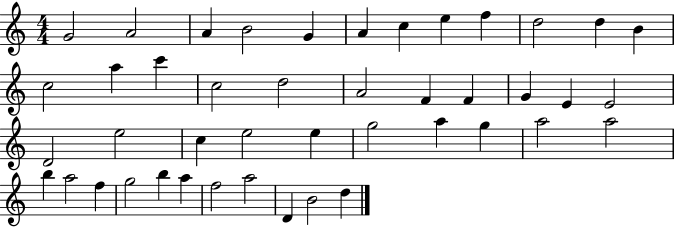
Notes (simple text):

G4/h A4/h A4/q B4/h G4/q A4/q C5/q E5/q F5/q D5/h D5/q B4/q C5/h A5/q C6/q C5/h D5/h A4/h F4/q F4/q G4/q E4/q E4/h D4/h E5/h C5/q E5/h E5/q G5/h A5/q G5/q A5/h A5/h B5/q A5/h F5/q G5/h B5/q A5/q F5/h A5/h D4/q B4/h D5/q